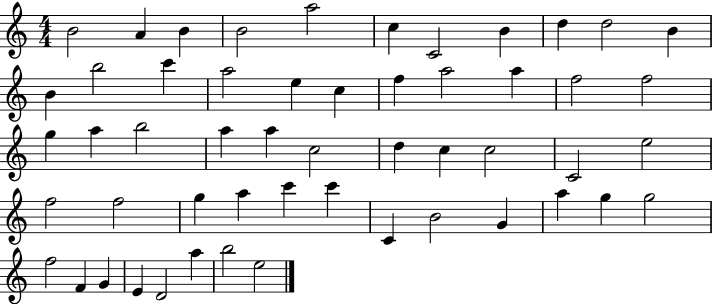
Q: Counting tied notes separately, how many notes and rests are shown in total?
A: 53